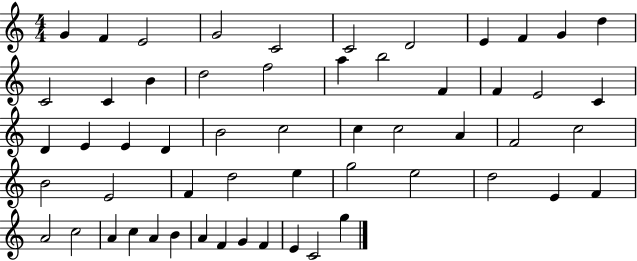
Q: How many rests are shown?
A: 0